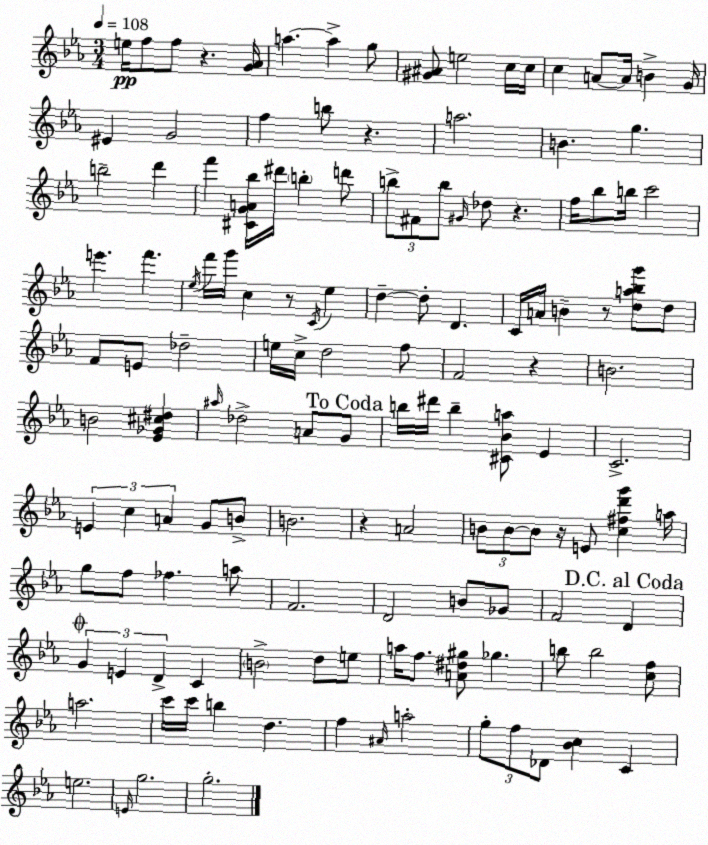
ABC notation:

X:1
T:
M:3/4
L:1/8
Q:1/4=108
K:Cm
!pp!=e/2 f f z3 [GA]/2 | =a3- !accent!=a2 g | [^G^A] =e4 c/2 c/2 | c2 =A- =A/2 !accent!=B2 G/2 |
^E2 G4 | f2 =b z3 | =a6 | =B3 g3 |
!tenuto!=b4 d'2 | f'2 [^CG=Ab]/2 ^d'/2 .=b2 =d' | (3!accent!=b ^F =b {^G/2} _d z3 | f/2 b =b/2 c'4 |
=e'3 f'3 | {/e/2} f'/2 g'/2 c2 z {/C/2} e2 | !tenuto!d2- .d D3 | C/2 =A/2 !tenuto!=B2 z [d=a_bg'] d |
F =E !tenuto!_d4 | =e/2 !accent!c/2 d4 f | F4 z2 | =B6 |
=B4 [E_G^c^d]2 | {^a/2} !accent!_d4 =A G "^To Coda"| =b/2 ^d'/2 !tenuto!=b2 [^C_B=a] E2 | !accent!C6 |
(3=E2 c2 =A2 G !accent!=B | =B6 | z2 =A4 | (3=B =B- =B z/2 =E [c^fd'g']2 =a/2 |
g f _f3 =a | F6 | D4 =B _G | F4 D2 "^D.C. al Coda"|
(3!coda!G2 =E2 !accent!D2 C2 | !accent!=B4 d =e | =a/2 f3/2 [=A^d^g] _g3 | =b =b4 [cf] |
=a6 | c'/2 c'/2 =b2 d3 | f2 {^A/2} .=a4 | (3.g f _D [Bc]2 C2 |
=e6 | {=E/2} g6 | .g6 |]